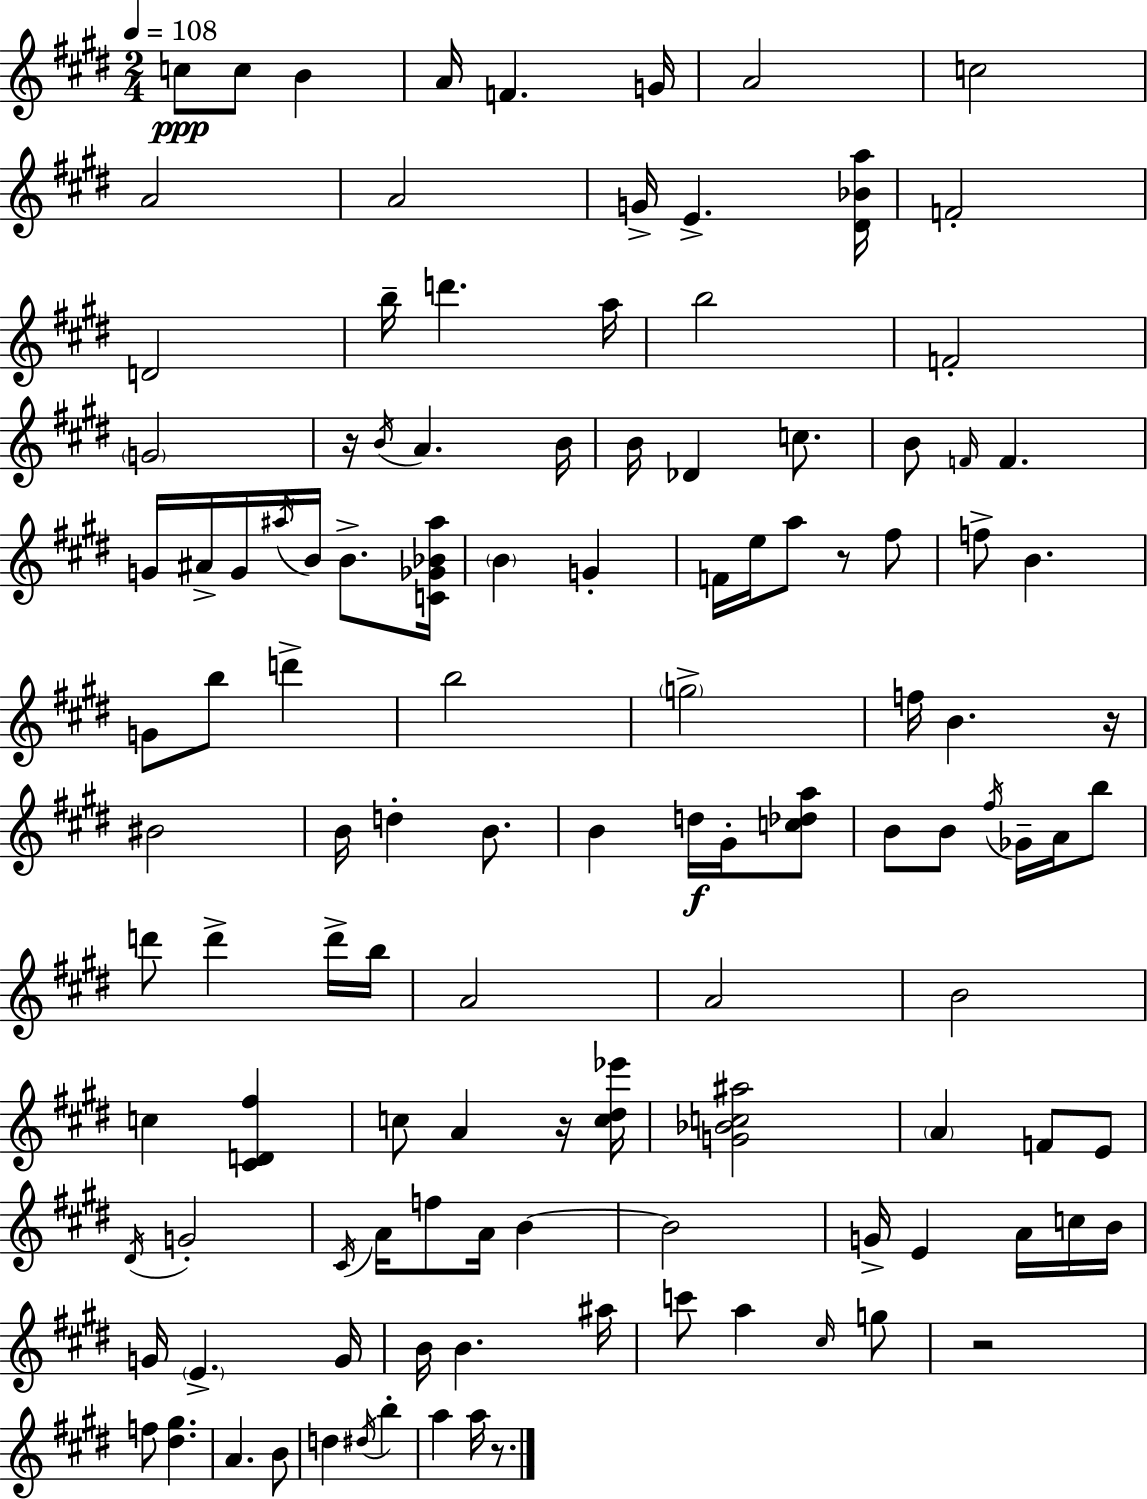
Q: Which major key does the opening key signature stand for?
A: E major